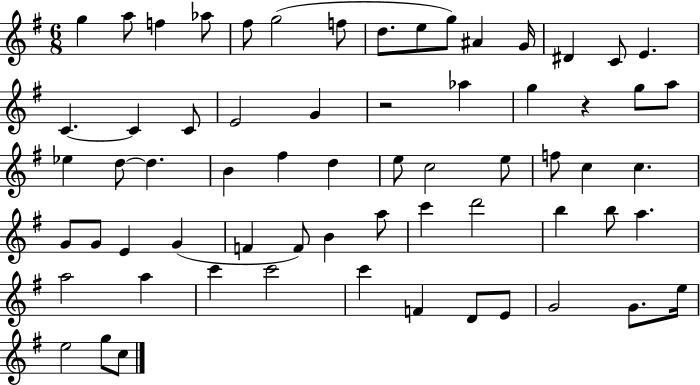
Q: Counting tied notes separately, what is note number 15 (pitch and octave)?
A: E4